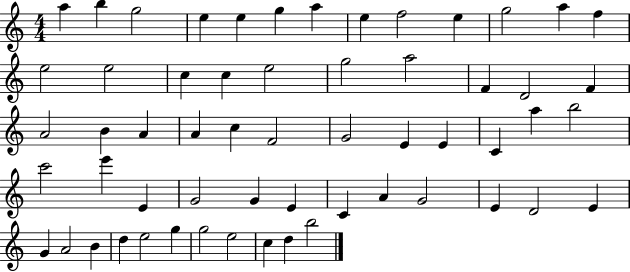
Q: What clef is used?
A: treble